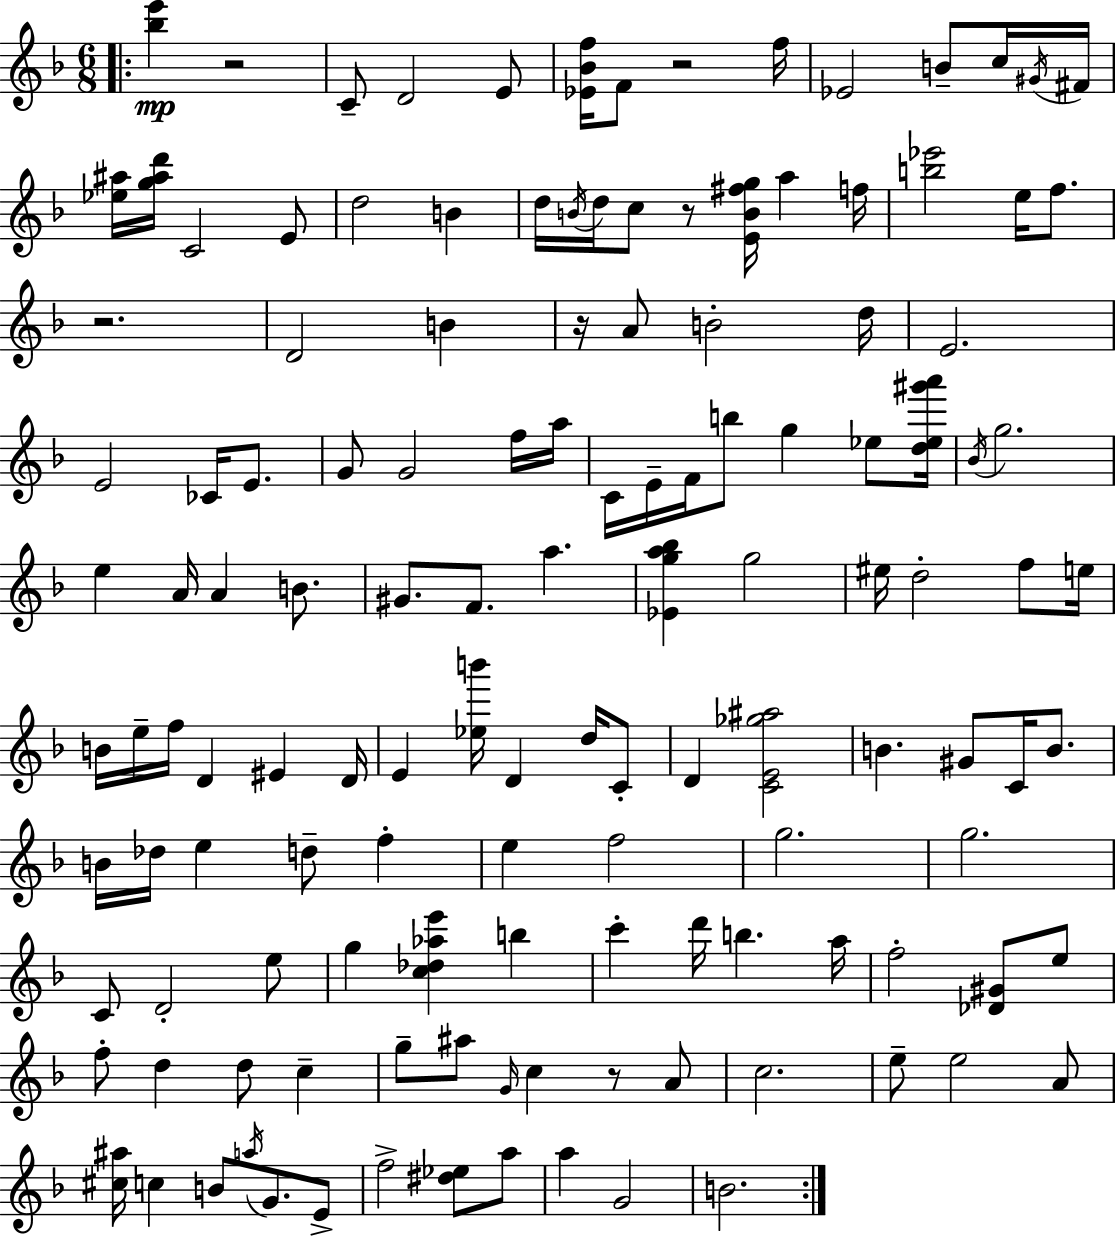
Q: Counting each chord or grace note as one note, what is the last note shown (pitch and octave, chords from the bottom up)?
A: B4